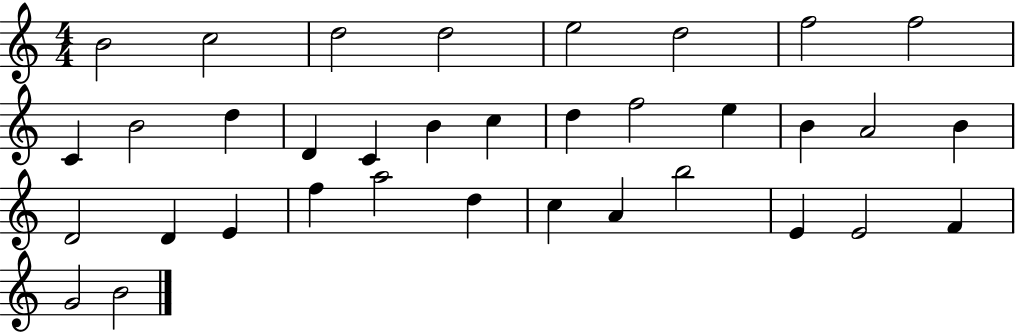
{
  \clef treble
  \numericTimeSignature
  \time 4/4
  \key c \major
  b'2 c''2 | d''2 d''2 | e''2 d''2 | f''2 f''2 | \break c'4 b'2 d''4 | d'4 c'4 b'4 c''4 | d''4 f''2 e''4 | b'4 a'2 b'4 | \break d'2 d'4 e'4 | f''4 a''2 d''4 | c''4 a'4 b''2 | e'4 e'2 f'4 | \break g'2 b'2 | \bar "|."
}